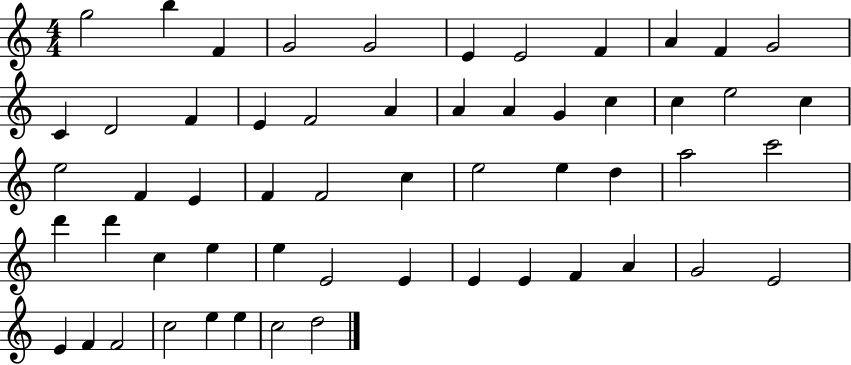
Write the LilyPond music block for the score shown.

{
  \clef treble
  \numericTimeSignature
  \time 4/4
  \key c \major
  g''2 b''4 f'4 | g'2 g'2 | e'4 e'2 f'4 | a'4 f'4 g'2 | \break c'4 d'2 f'4 | e'4 f'2 a'4 | a'4 a'4 g'4 c''4 | c''4 e''2 c''4 | \break e''2 f'4 e'4 | f'4 f'2 c''4 | e''2 e''4 d''4 | a''2 c'''2 | \break d'''4 d'''4 c''4 e''4 | e''4 e'2 e'4 | e'4 e'4 f'4 a'4 | g'2 e'2 | \break e'4 f'4 f'2 | c''2 e''4 e''4 | c''2 d''2 | \bar "|."
}